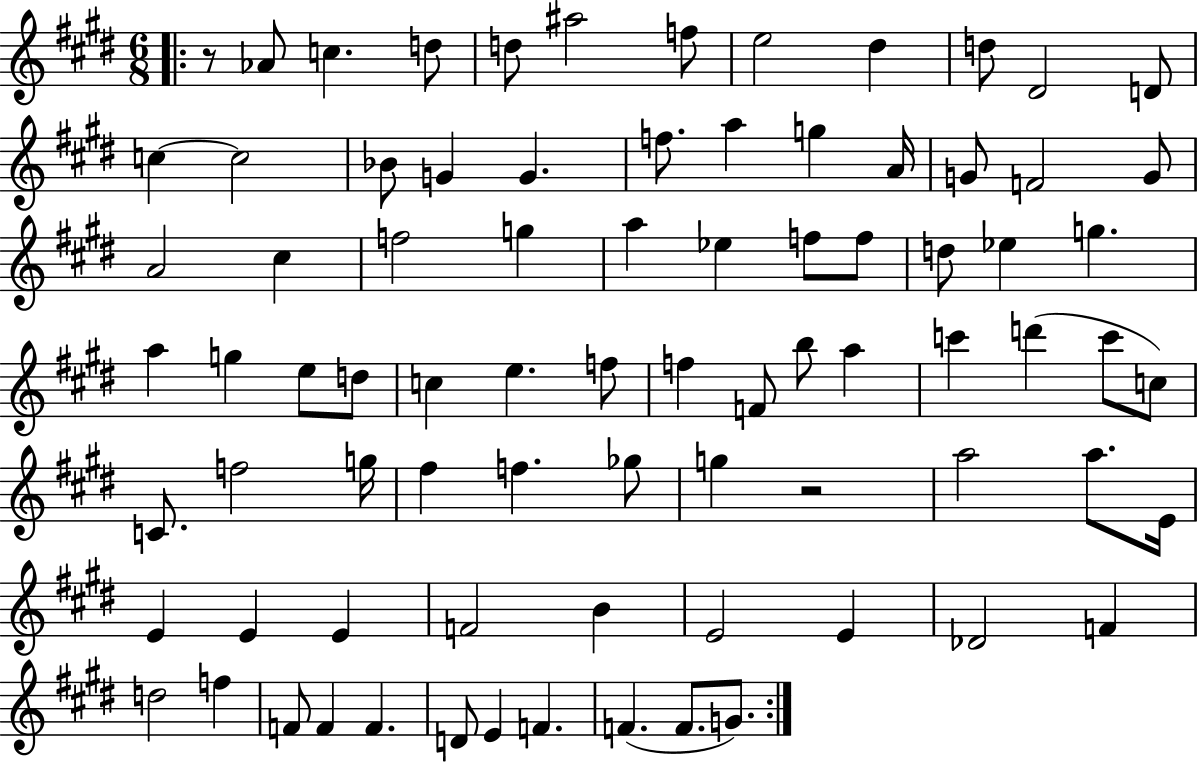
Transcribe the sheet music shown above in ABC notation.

X:1
T:
M:6/8
L:1/8
K:E
|: z _A =c3 =d | =d ^a4 =f | e4 d2 | =d ^D4 =D |
=c2- =c4 | _B =G2 =G3 | =f3/2 a2 =g2 A/2 | =G =F4 =G |
A4 c2 | =f4 =g2 | a2 _e2 =f =f | =d _e2 =g3 |
a2 =g2 e =d | =c2 e3 =f | =f2 =F b a2 | =c'2 (=d'2 =c' =c) |
=C3/2 =f4 =g/2 | f2 =f3 _g | =g2 z4 | a4 a3/2 E/2 |
E2 E2 E2 | =F4 B2 | E4 E2 | _D4 =F2 |
=d4 =f2 | =F =F2 =F3 | =D E2 =F3 | (=F3 =F3/2 =G3/2) :|